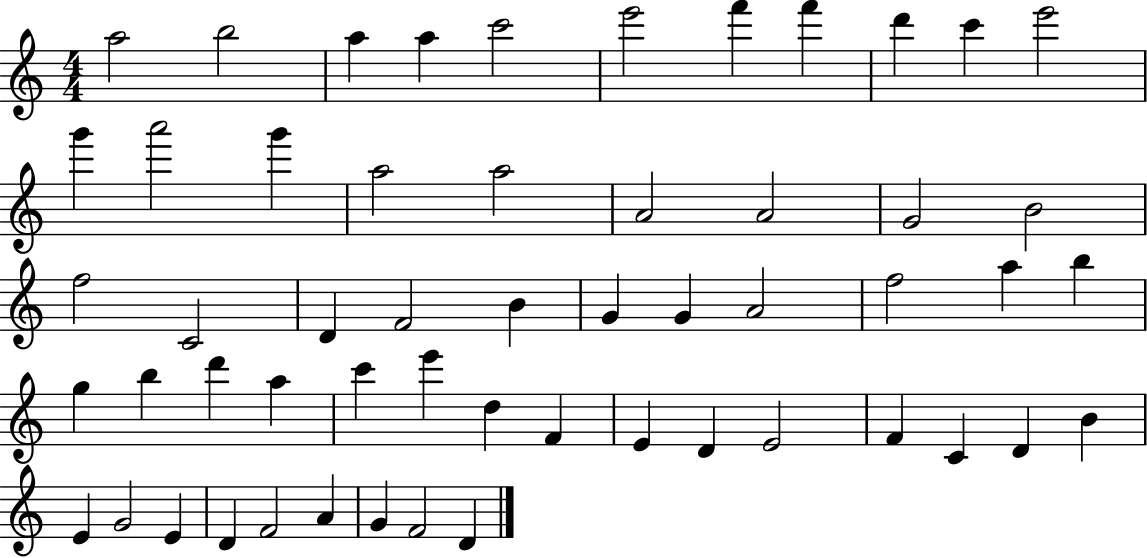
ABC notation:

X:1
T:
M:4/4
L:1/8
K:C
a4 b4 | a2 a2 c'4 | e'4 f'2 f'2 | d'2 c'2 e'4 |
g'2 a'4 g'2 | a4 a4 | A4 A4 | G4 B4 |
f4 C4 | D2 F4 B2 | G2 G2 A4 | f4 a2 b2 |
g2 b2 d'2 a2 | c'2 e'2 d2 F2 | E2 D2 E4 | F2 C2 D2 B2 |
E2 G4 E2 | D2 F4 A2 | G2 F4 D2 |]